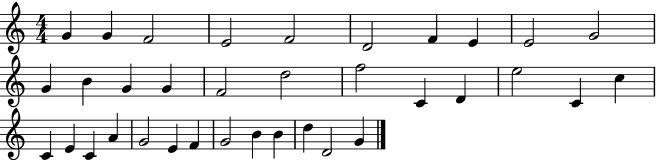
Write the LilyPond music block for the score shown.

{
  \clef treble
  \numericTimeSignature
  \time 4/4
  \key c \major
  g'4 g'4 f'2 | e'2 f'2 | d'2 f'4 e'4 | e'2 g'2 | \break g'4 b'4 g'4 g'4 | f'2 d''2 | f''2 c'4 d'4 | e''2 c'4 c''4 | \break c'4 e'4 c'4 a'4 | g'2 e'4 f'4 | g'2 b'4 b'4 | d''4 d'2 g'4 | \break \bar "|."
}